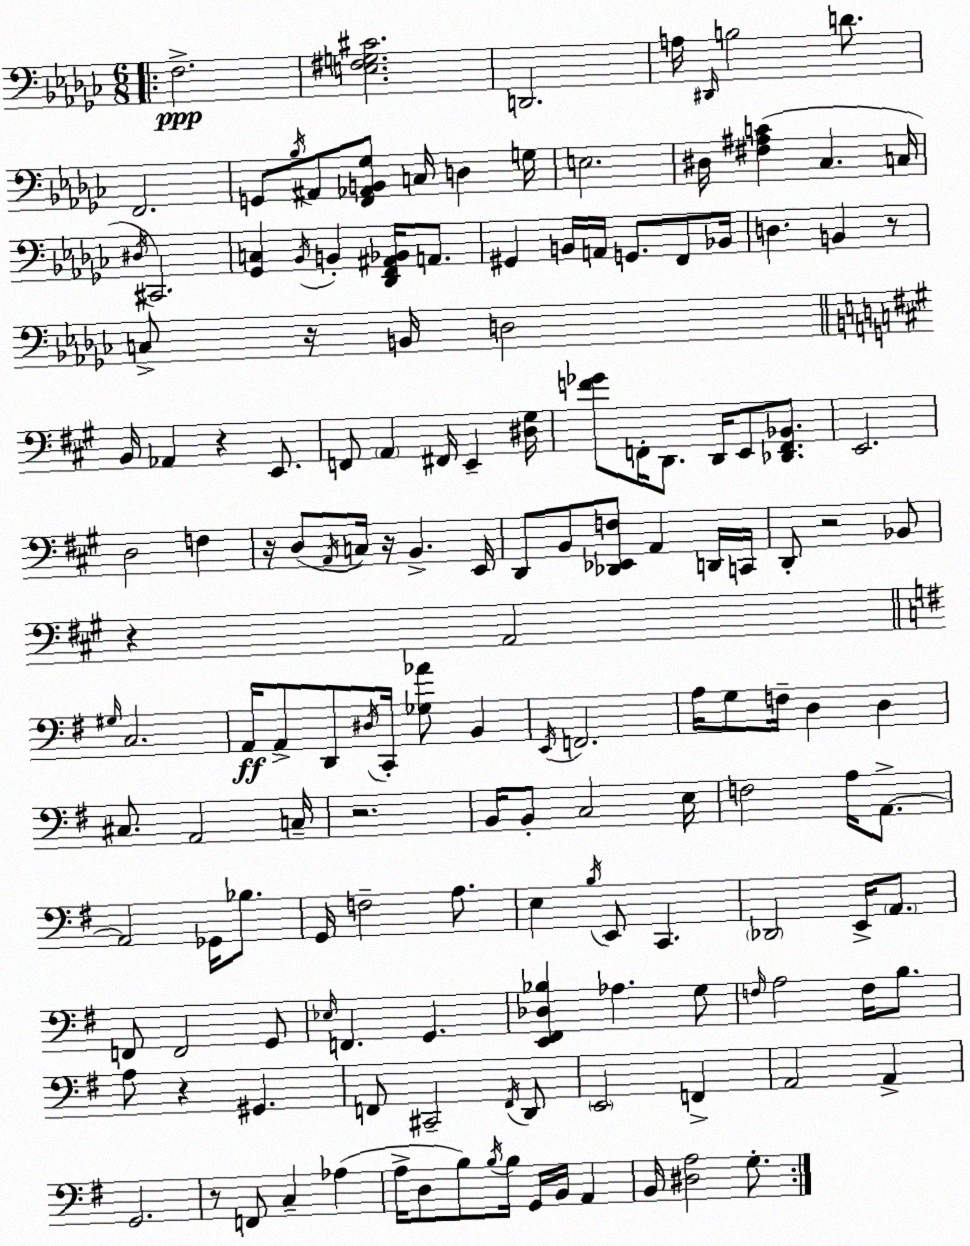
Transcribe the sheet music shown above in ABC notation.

X:1
T:
M:6/8
L:1/8
K:Ebm clef=bass
|: !ppp!!accent!F,6 | [=E,^F,=G,^C]6 | =D,,6 | =A,/2 {^D,,/2} =B,4 =D3/2 |
F,,6 | =G,, {/B,/2} ^A,, [F,,_A,,=B,,_G,] =C,/2 =D,2 =G,/2 | =E,6 | ^D,/2 ([^F,^A,=C]2 _C,3 =C,/2 |
{/^D,/2} ^C,,6) | [G,,=C,]2 {/B,,/2} .=B,,2 [D,,F,,^A,,_B,,]/2 =A,,3/2 | ^G,,2 =B,,/2 =A,,/2 =G,,3/2 F,, _B,,/2 | =D,3 =B,,2 z |
!accent!=C, z/2 =B,,/2 =D,4 ||
K:A clef=bass
B,,/2 _A,,2 z2 E,,3/2 | =F,, A,,2 ^F,,/2 !tenuto!E,,2 [^D,G,]/2 | [=F_G] .=F,,/2 D,,3/2 D,,/2 E,, [_D,,=F,,_B,,]3/2 | E,,6 |
D,4 =F,2 | z/2 (D, {/A,,/2} =C,/2) z/2 !accent!B,,3 E,,/2 | D,, B,, [_D,,_E,,=F,] A,,2 =D,,/2 =C,,/2 | .D,, z4 _B,, |
z2 A,,4 ||
K:Em clef=bass
{^G,/2} C,6 | !ff!A,,/2 !accent!A,, D,, {/^D,/2} .C,,/2 [_G,_A] B,,2 | {/E,,/2} =F,,6 | A,/2 G, !tenuto!=F,/2 D,2 D,2 |
^C,3/2 A,,4 !tenuto!=C,/2 | z6 | B,,/2 .B,, C,4 E,/2 | =F,4 A,/2 !accent!A,,3/2- |
A,,4 _G,,/2 _B,3/2 | G,,/2 !tenuto!=F,4 A,3/2 | E,2 {/B,/2} E,, C,,3 | _D,,4 !accent!E,,/2 A,,3/2 |
=F,, =F,,4 G,, | {_E,/2} =F,,3 G,,3 | [E,,F,,_D,_B,]2 _A,3 G, | {=F,/2} A,4 =F,/2 B,3/2 |
A, z2 ^G,,3 | =F,, !tenuto!^C,,4 {/=F,,/2} D,, | E,,4 !accent!=F,,2 | A,,4 !accent!A,,2 |
G,,6 | z =F,, !tenuto!C,2 (_A,2 | !accent!A,/2 D, B,) {/B,/2} B,/2 G,,/2 B,,/2 A,,2 | B,,/2 [^D,A,]4 .G,3/2 :|